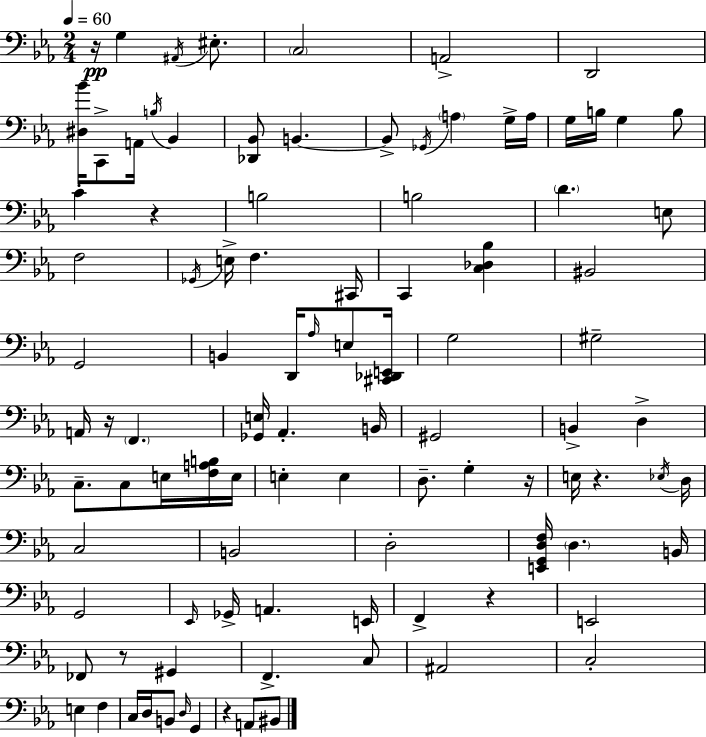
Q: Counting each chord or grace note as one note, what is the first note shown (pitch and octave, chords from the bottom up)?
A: G3